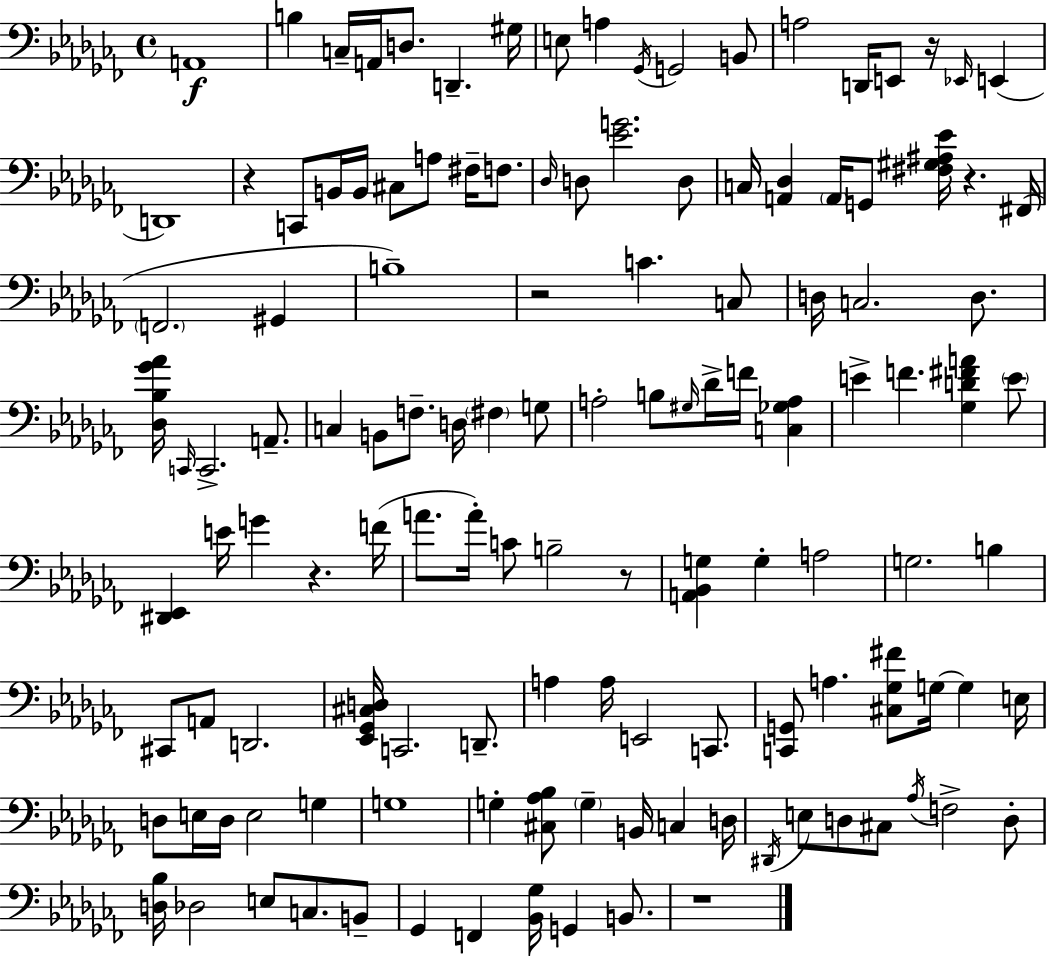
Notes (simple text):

A2/w B3/q C3/s A2/s D3/e. D2/q. G#3/s E3/e A3/q {Gb2/s} G2/h B2/e A3/h D2/s E2/e R/s {Eb2/s} E2/q D2/w R/q C2/e B2/s B2/s C#3/e A3/e F#3/s F3/e. {Db3/s} D3/e [Eb4,G4]/h. D3/e C3/s [A2,Db3]/q A2/s G2/e [F#3,G#3,A#3,Eb4]/s R/q. F#2/s F2/h. G#2/q B3/w R/h C4/q. C3/e D3/s C3/h. D3/e. [Db3,Bb3,Gb4,Ab4]/s {C2/s} C2/h. A2/e. C3/q B2/e F3/e. D3/s F#3/q G3/e A3/h B3/e {G#3/s} Db4/s F4/s [C3,Gb3,A3]/q E4/q F4/q. [Gb3,D4,F#4,A4]/q E4/e [D#2,Eb2]/q E4/s G4/q R/q. F4/s A4/e. A4/s C4/e B3/h R/e [A2,Bb2,G3]/q G3/q A3/h G3/h. B3/q C#2/e A2/e D2/h. [Eb2,Gb2,C#3,D3]/s C2/h. D2/e. A3/q A3/s E2/h C2/e. [C2,G2]/e A3/q. [C#3,Gb3,F#4]/e G3/s G3/q E3/s D3/e E3/s D3/s E3/h G3/q G3/w G3/q [C#3,Ab3,Bb3]/e G3/q B2/s C3/q D3/s {D#2/s} E3/e D3/e C#3/e {Ab3/s} F3/h D3/e [D3,Bb3]/s Db3/h E3/e C3/e. B2/e Gb2/q F2/q [Bb2,Gb3]/s G2/q B2/e. R/w